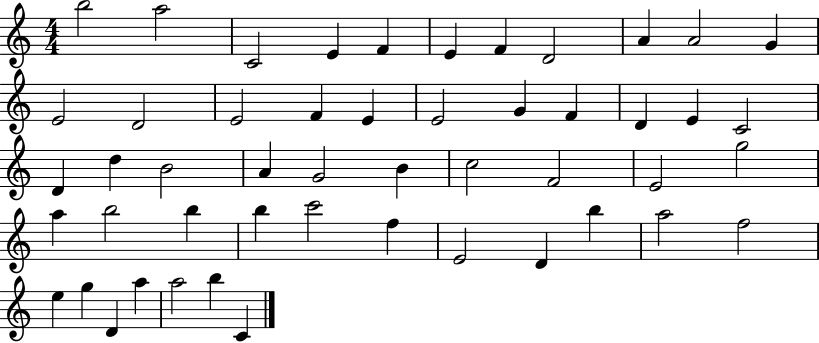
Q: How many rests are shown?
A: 0